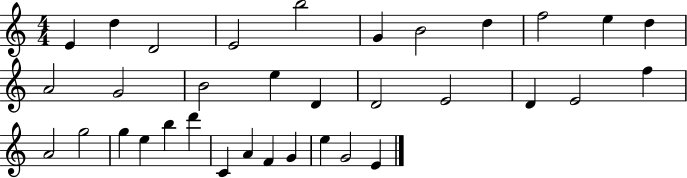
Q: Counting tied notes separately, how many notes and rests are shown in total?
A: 34